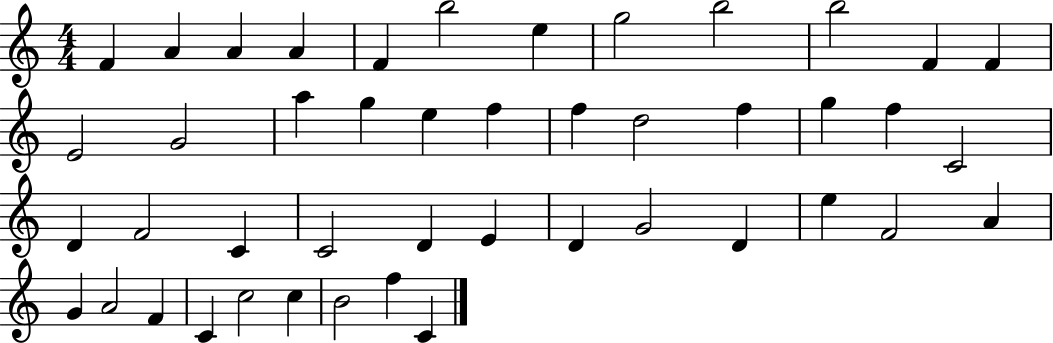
{
  \clef treble
  \numericTimeSignature
  \time 4/4
  \key c \major
  f'4 a'4 a'4 a'4 | f'4 b''2 e''4 | g''2 b''2 | b''2 f'4 f'4 | \break e'2 g'2 | a''4 g''4 e''4 f''4 | f''4 d''2 f''4 | g''4 f''4 c'2 | \break d'4 f'2 c'4 | c'2 d'4 e'4 | d'4 g'2 d'4 | e''4 f'2 a'4 | \break g'4 a'2 f'4 | c'4 c''2 c''4 | b'2 f''4 c'4 | \bar "|."
}